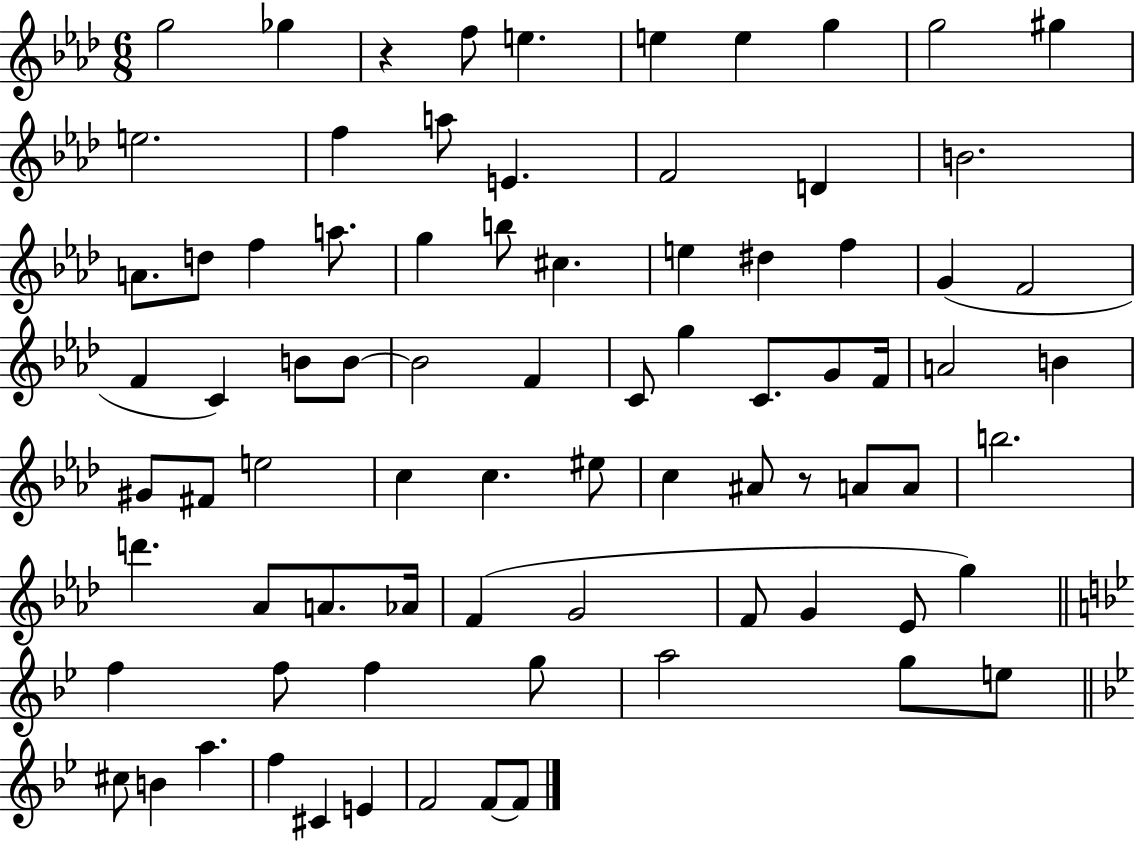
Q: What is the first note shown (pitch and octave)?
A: G5